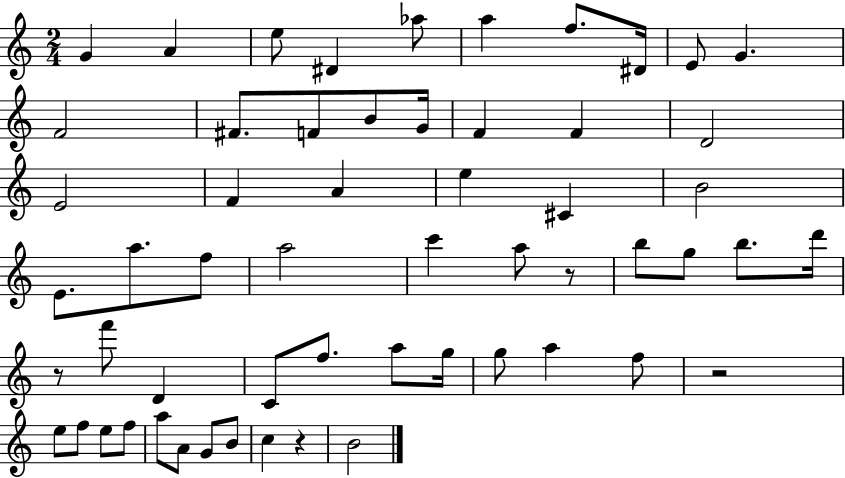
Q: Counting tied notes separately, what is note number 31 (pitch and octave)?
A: B5